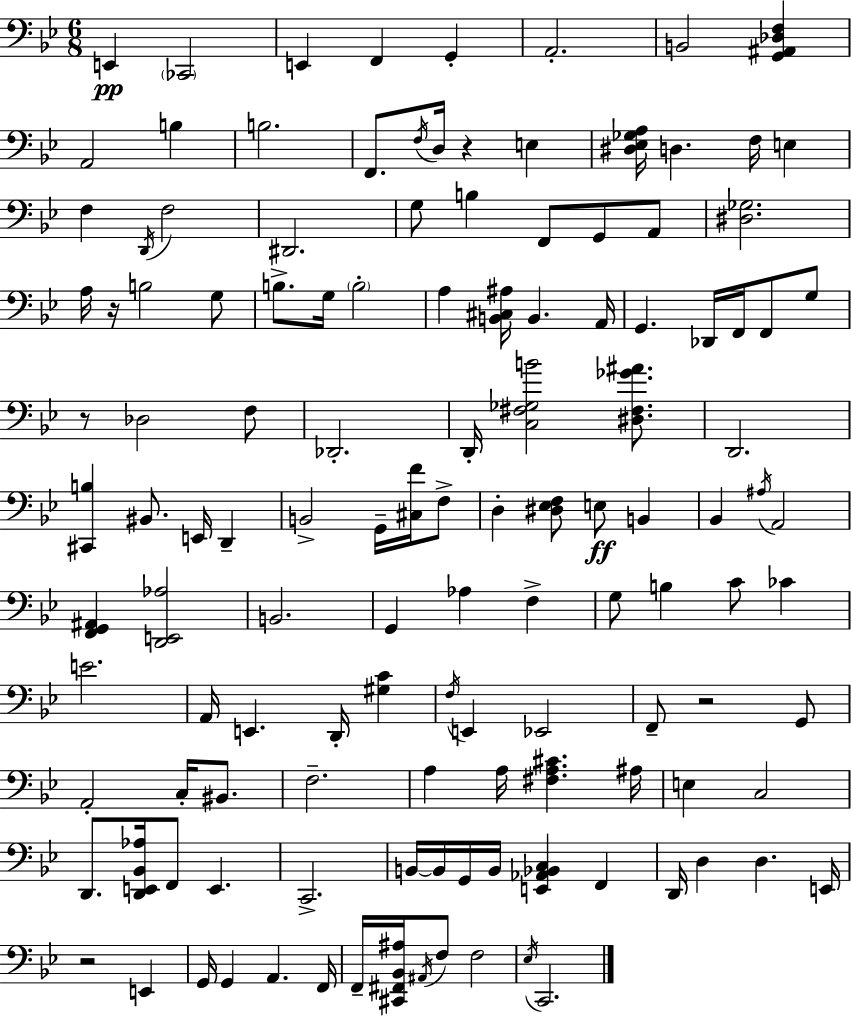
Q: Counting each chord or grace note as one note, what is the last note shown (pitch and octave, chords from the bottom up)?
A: C2